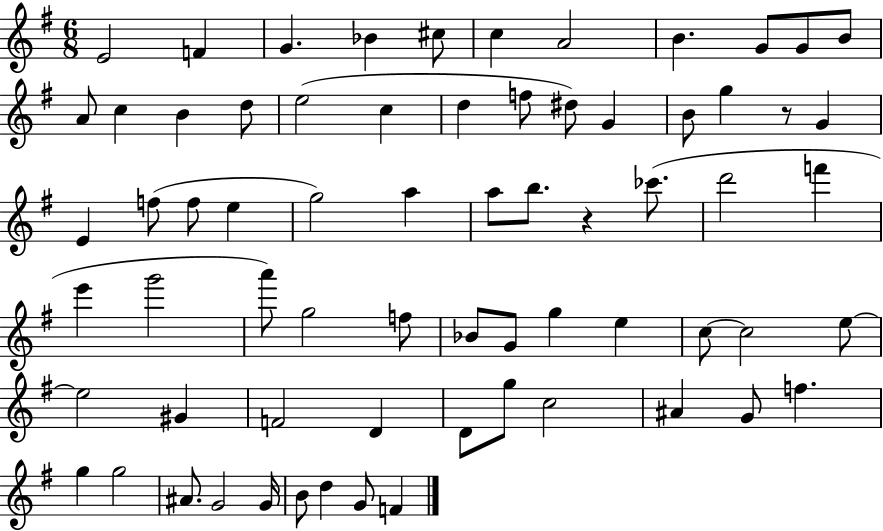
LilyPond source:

{
  \clef treble
  \numericTimeSignature
  \time 6/8
  \key g \major
  e'2 f'4 | g'4. bes'4 cis''8 | c''4 a'2 | b'4. g'8 g'8 b'8 | \break a'8 c''4 b'4 d''8 | e''2( c''4 | d''4 f''8 dis''8) g'4 | b'8 g''4 r8 g'4 | \break e'4 f''8( f''8 e''4 | g''2) a''4 | a''8 b''8. r4 ces'''8.( | d'''2 f'''4 | \break e'''4 g'''2 | a'''8) g''2 f''8 | bes'8 g'8 g''4 e''4 | c''8~ c''2 e''8~ | \break e''2 gis'4 | f'2 d'4 | d'8 g''8 c''2 | ais'4 g'8 f''4. | \break g''4 g''2 | ais'8. g'2 g'16 | b'8 d''4 g'8 f'4 | \bar "|."
}